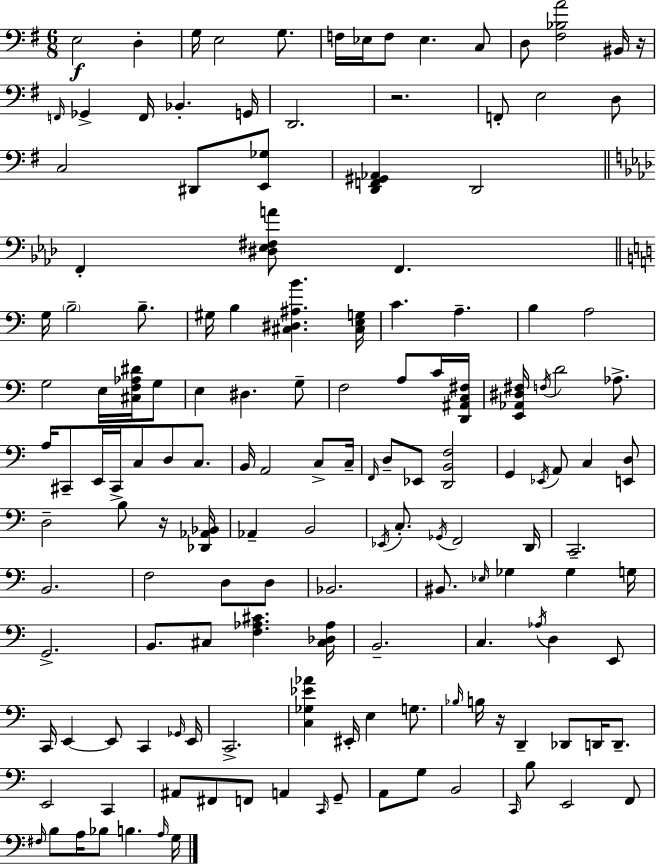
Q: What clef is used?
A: bass